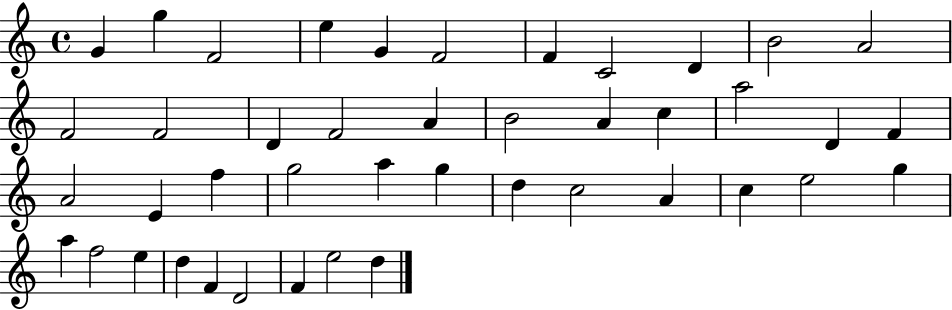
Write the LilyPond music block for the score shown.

{
  \clef treble
  \time 4/4
  \defaultTimeSignature
  \key c \major
  g'4 g''4 f'2 | e''4 g'4 f'2 | f'4 c'2 d'4 | b'2 a'2 | \break f'2 f'2 | d'4 f'2 a'4 | b'2 a'4 c''4 | a''2 d'4 f'4 | \break a'2 e'4 f''4 | g''2 a''4 g''4 | d''4 c''2 a'4 | c''4 e''2 g''4 | \break a''4 f''2 e''4 | d''4 f'4 d'2 | f'4 e''2 d''4 | \bar "|."
}